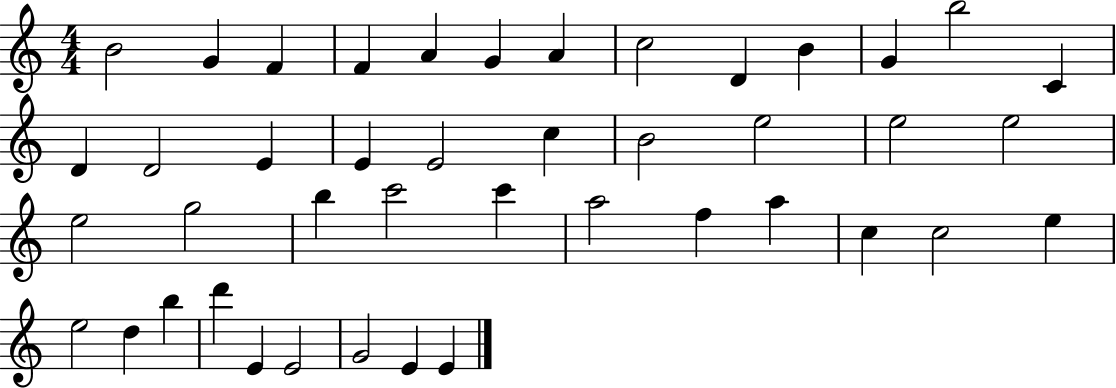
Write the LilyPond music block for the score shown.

{
  \clef treble
  \numericTimeSignature
  \time 4/4
  \key c \major
  b'2 g'4 f'4 | f'4 a'4 g'4 a'4 | c''2 d'4 b'4 | g'4 b''2 c'4 | \break d'4 d'2 e'4 | e'4 e'2 c''4 | b'2 e''2 | e''2 e''2 | \break e''2 g''2 | b''4 c'''2 c'''4 | a''2 f''4 a''4 | c''4 c''2 e''4 | \break e''2 d''4 b''4 | d'''4 e'4 e'2 | g'2 e'4 e'4 | \bar "|."
}